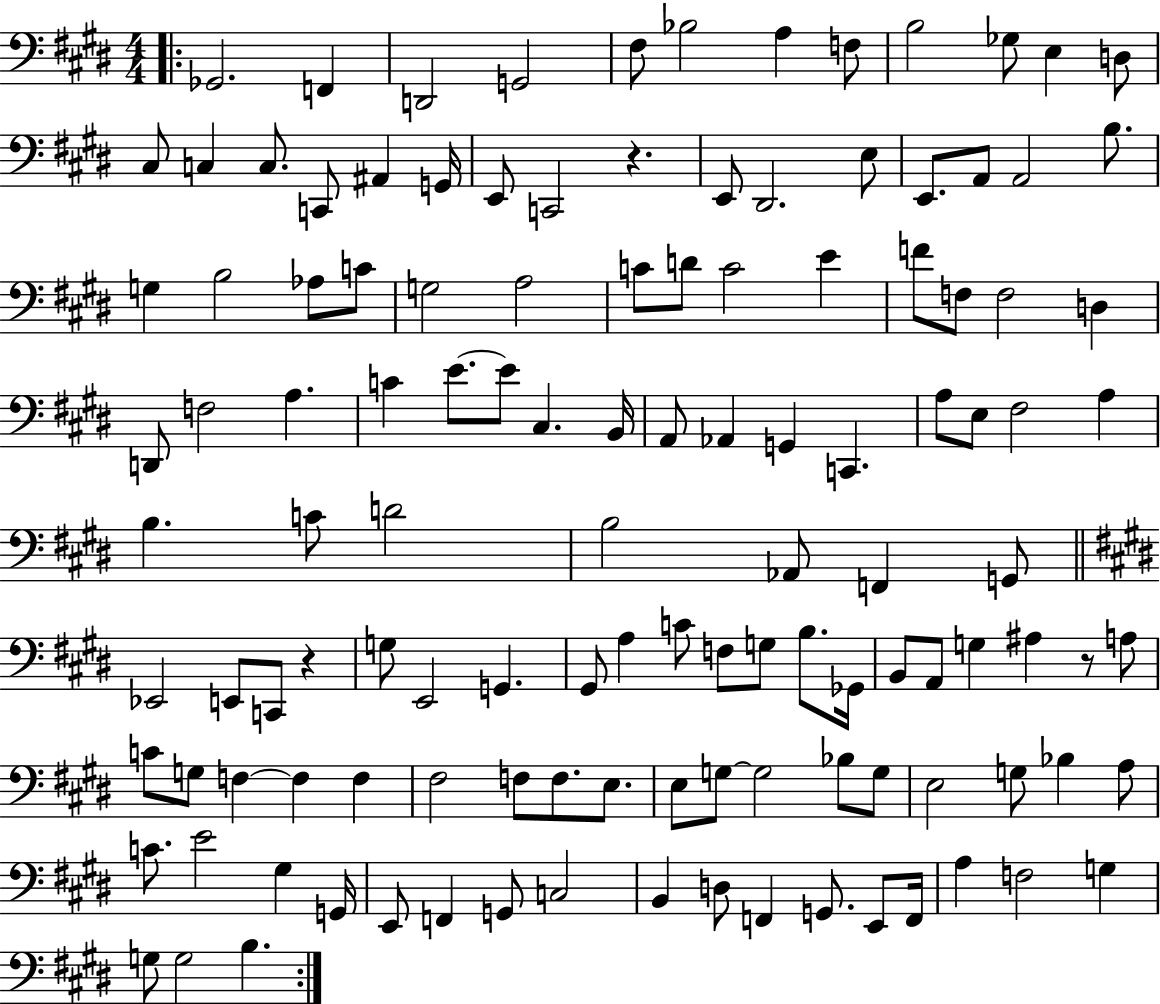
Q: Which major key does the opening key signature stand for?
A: E major